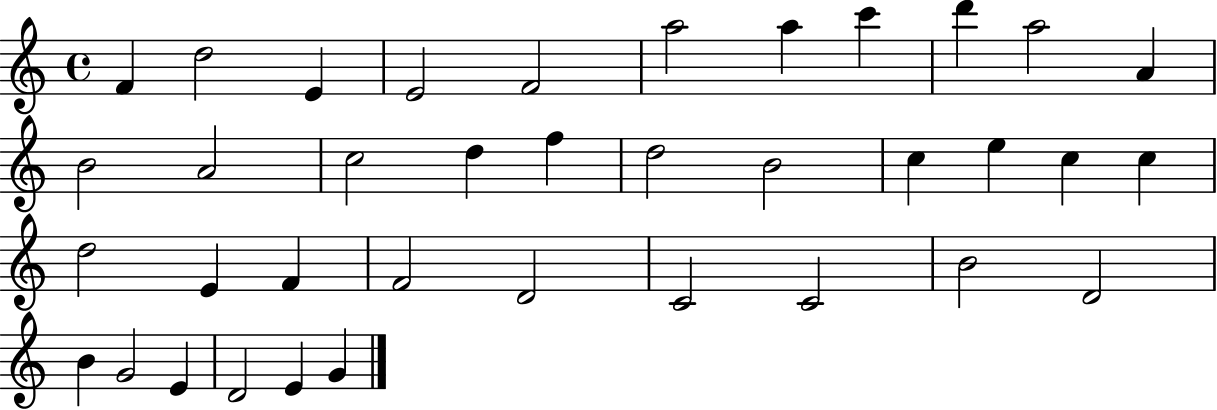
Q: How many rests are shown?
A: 0